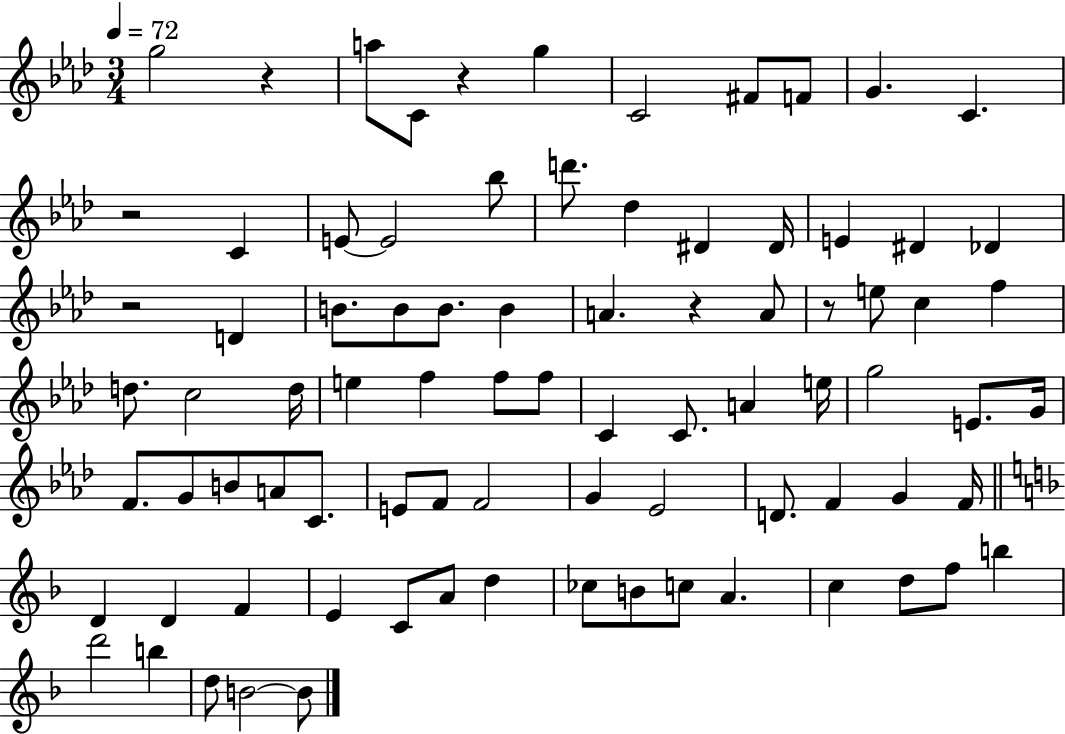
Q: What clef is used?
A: treble